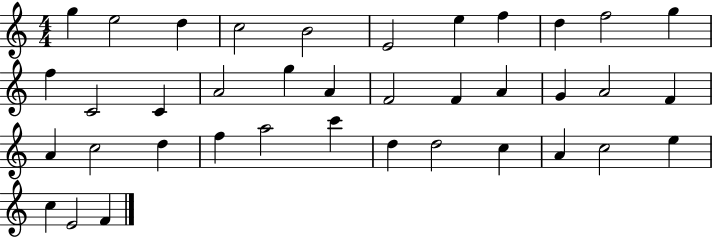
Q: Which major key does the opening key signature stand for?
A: C major